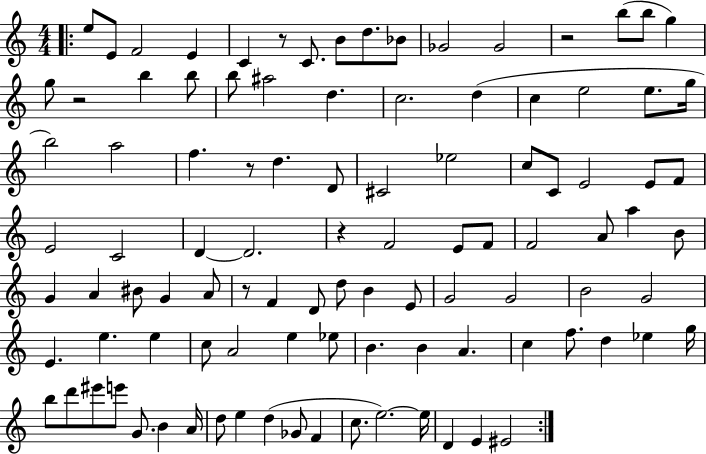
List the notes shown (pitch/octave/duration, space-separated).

E5/e E4/e F4/h E4/q C4/q R/e C4/e. B4/e D5/e. Bb4/e Gb4/h Gb4/h R/h B5/e B5/e G5/q G5/e R/h B5/q B5/e B5/e A#5/h D5/q. C5/h. D5/q C5/q E5/h E5/e. G5/s B5/h A5/h F5/q. R/e D5/q. D4/e C#4/h Eb5/h C5/e C4/e E4/h E4/e F4/e E4/h C4/h D4/q D4/h. R/q F4/h E4/e F4/e F4/h A4/e A5/q B4/e G4/q A4/q B#4/e G4/q A4/e R/e F4/q D4/e D5/e B4/q E4/e G4/h G4/h B4/h G4/h E4/q. E5/q. E5/q C5/e A4/h E5/q Eb5/e B4/q. B4/q A4/q. C5/q F5/e. D5/q Eb5/q G5/s B5/e D6/e E#6/e E6/e G4/e. B4/q A4/s D5/e E5/q D5/q Gb4/e F4/q C5/e. E5/h. E5/s D4/q E4/q E#4/h